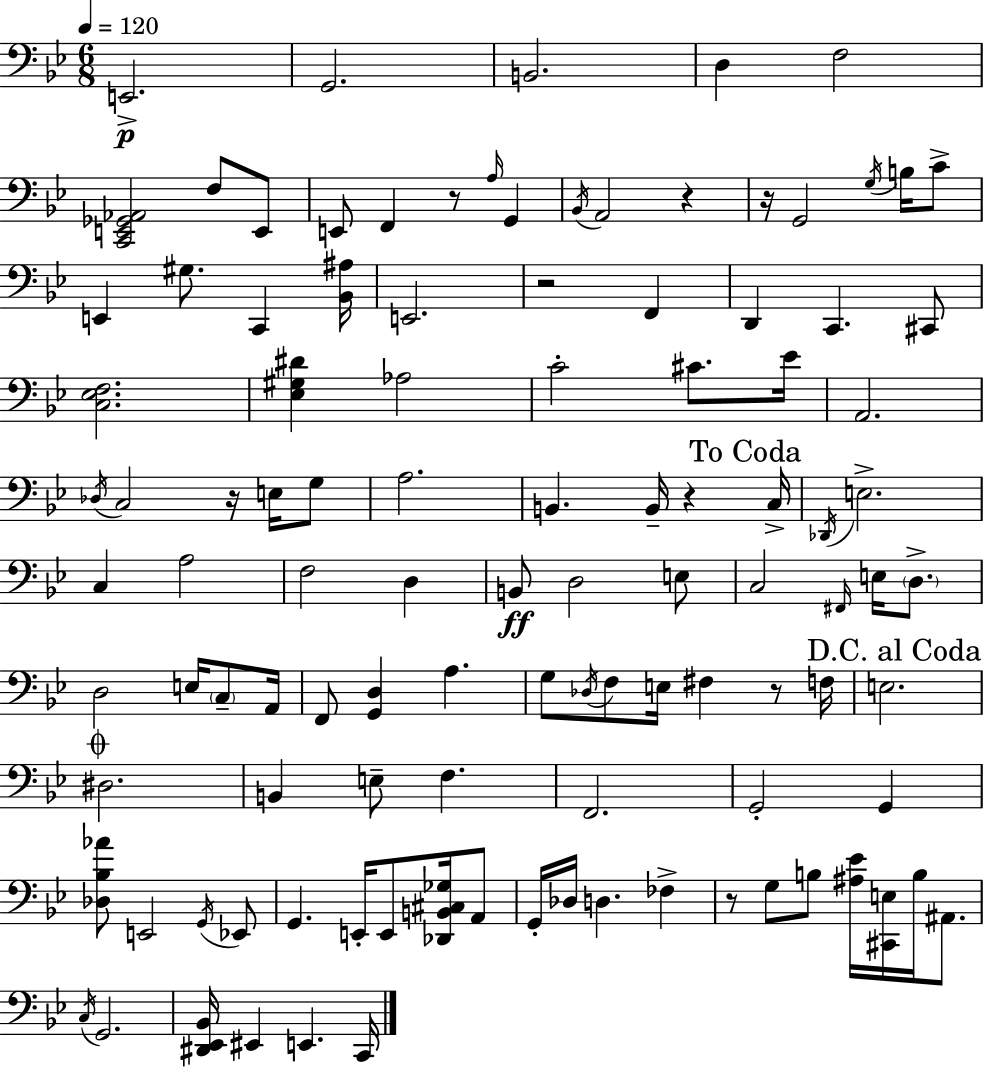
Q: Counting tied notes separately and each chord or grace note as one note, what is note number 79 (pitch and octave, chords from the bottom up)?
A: G2